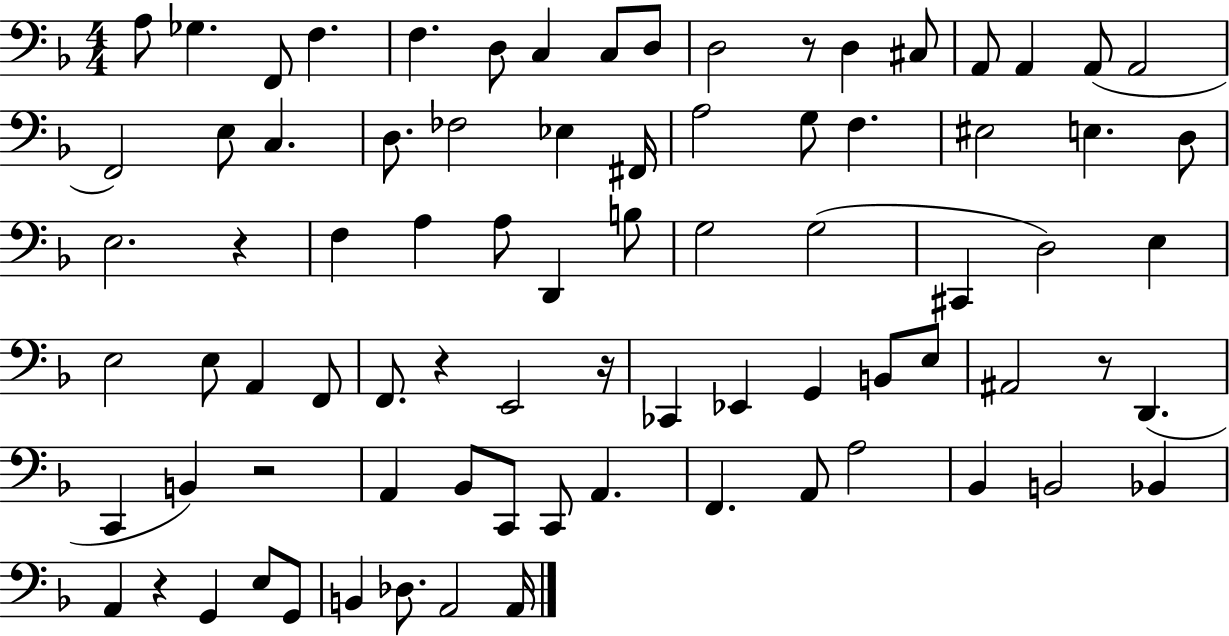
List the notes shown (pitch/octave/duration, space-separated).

A3/e Gb3/q. F2/e F3/q. F3/q. D3/e C3/q C3/e D3/e D3/h R/e D3/q C#3/e A2/e A2/q A2/e A2/h F2/h E3/e C3/q. D3/e. Fb3/h Eb3/q F#2/s A3/h G3/e F3/q. E#3/h E3/q. D3/e E3/h. R/q F3/q A3/q A3/e D2/q B3/e G3/h G3/h C#2/q D3/h E3/q E3/h E3/e A2/q F2/e F2/e. R/q E2/h R/s Cb2/q Eb2/q G2/q B2/e E3/e A#2/h R/e D2/q. C2/q B2/q R/h A2/q Bb2/e C2/e C2/e A2/q. F2/q. A2/e A3/h Bb2/q B2/h Bb2/q A2/q R/q G2/q E3/e G2/e B2/q Db3/e. A2/h A2/s